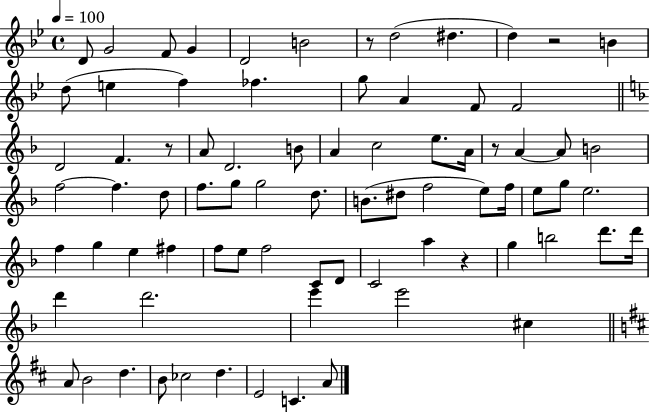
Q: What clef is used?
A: treble